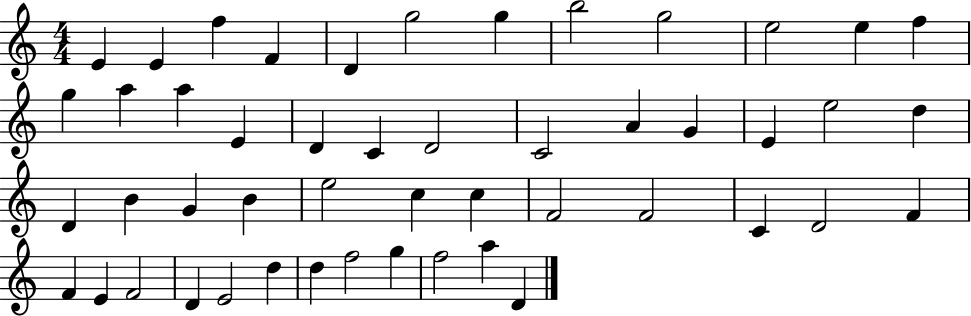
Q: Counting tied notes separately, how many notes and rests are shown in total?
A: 49